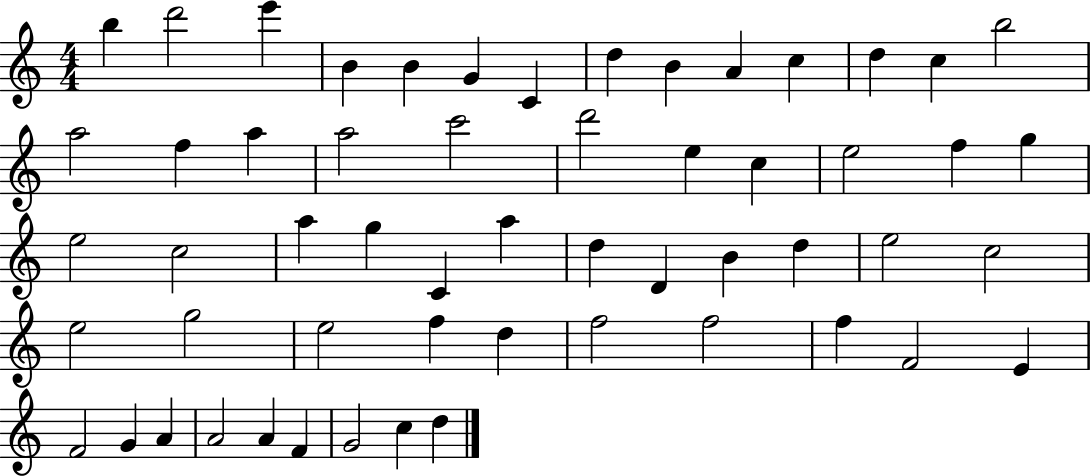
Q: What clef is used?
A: treble